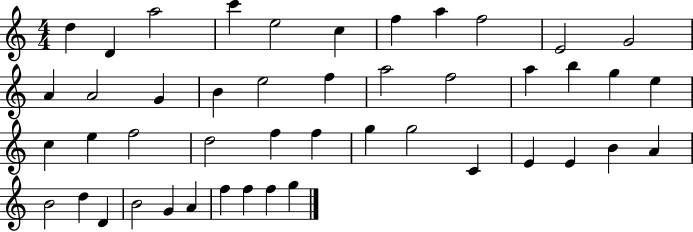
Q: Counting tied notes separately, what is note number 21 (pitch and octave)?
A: B5